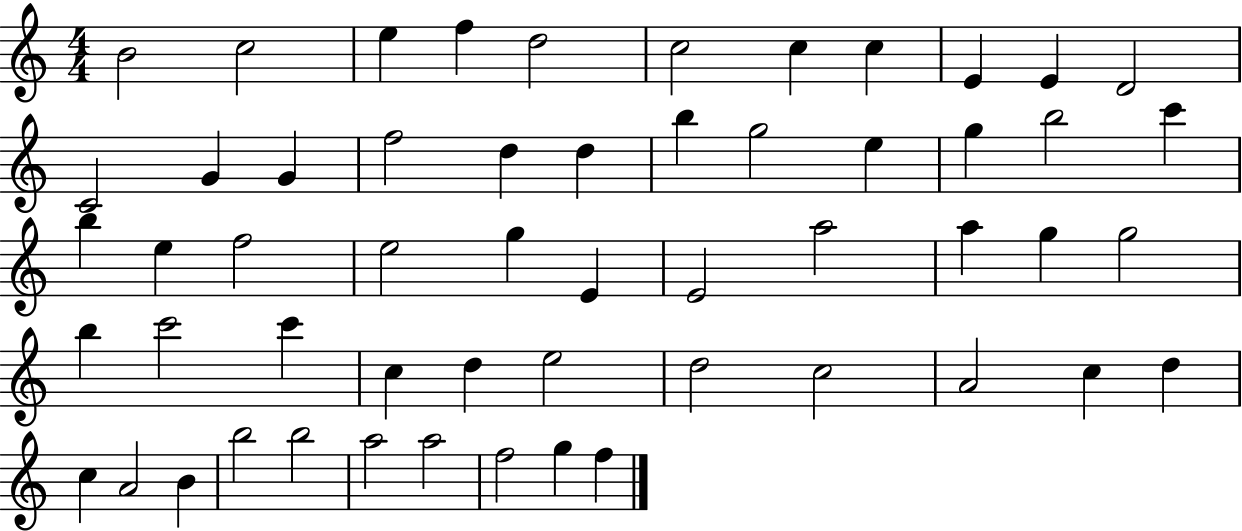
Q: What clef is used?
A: treble